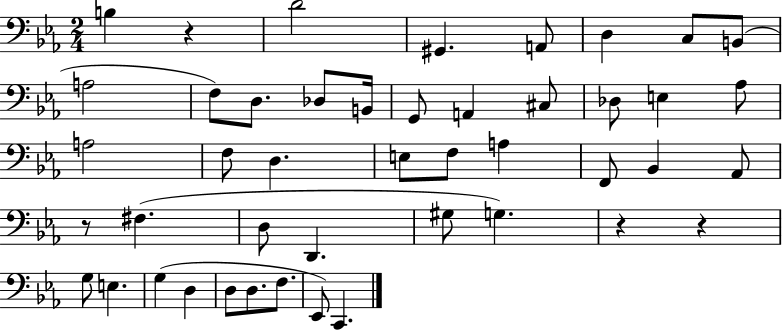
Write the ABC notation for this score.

X:1
T:
M:2/4
L:1/8
K:Eb clef=bass
=B,2 z2 | D4 | ^G,,3 =A,, | D,2 C, (=B,, |
=A,4 | F,) D,3/2 _D, =B,,/2 | G,, =A,,2 ^C, | _D, =E,2 A, |
=A,4 | F, D,3 | =E, F, =A,2 | F,, B,,2 A,, |
z (^F,3 | D, D,,3 | ^G, =G,3) | z2 z2 |
G, =E,3 | (G,2 D,2 | D, D,3/2 F,3/2 | E,,) C,,3 |]